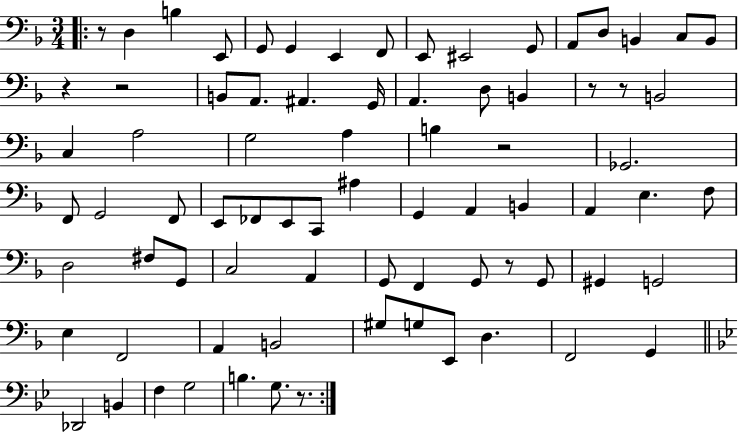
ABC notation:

X:1
T:
M:3/4
L:1/8
K:F clef=bass
|: z D,2 =B,2 E,, | G,, G,,2 E,,2 F,, | E,, ^E,,4 G,, | A,, D, =B,,2 C, =B,, |
z2 z4 | =B,, A,,3/2 ^A,,3 G,,/2 | A,,3 D, =B,,2 | z z =B,,4 |
C,2 A,4 | G,4 A,2 | =B,2 z4 | _G,,6 |
F,, G,,4 F,, | E,, _F,, E,, C,, ^A,2 | G,,2 A,,2 =B,,2 | A,,2 E,3 F, |
D,4 ^F, G,, | C,4 A,,2 | G,, F,,2 G,, z G,, | ^G,,2 =G,,4 |
E,2 F,,4 | A,,2 =B,,4 | ^G, =G, E,, D,3 | F,,4 G,,2 ||
K:Bb clef=bass
_D,,4 =B,,2 | F,2 G,4 | =B,3 G,3/2 z3/2 :|